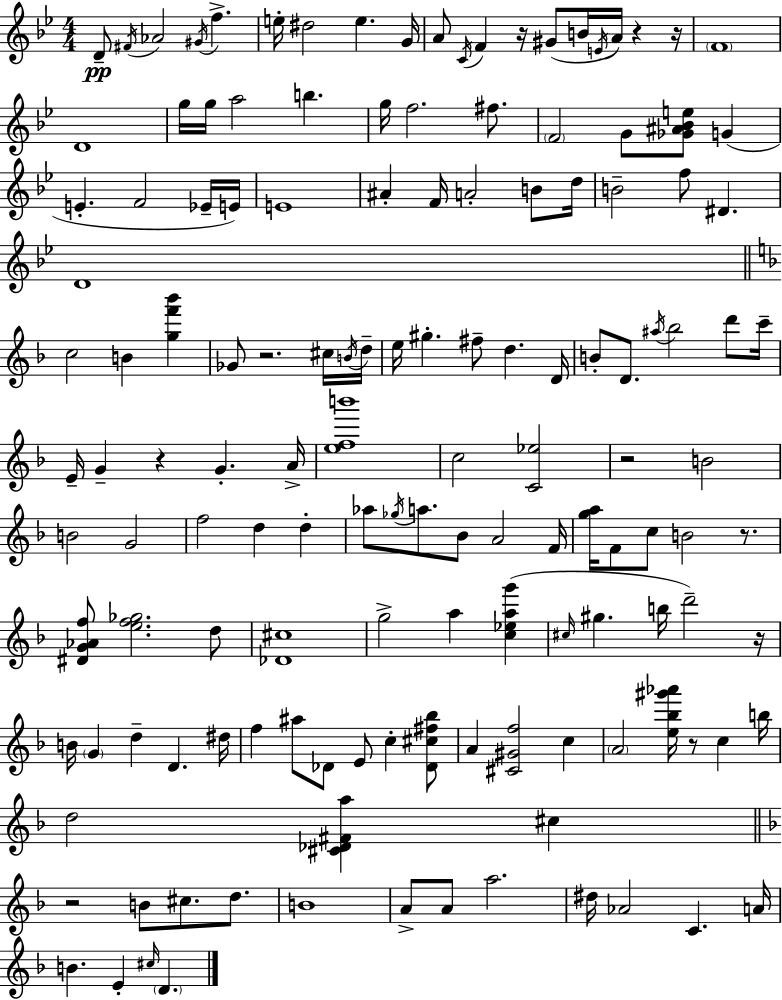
D4/e {F#4/s} Ab4/h {G#4/s} F5/q. E5/s D#5/h E5/q. G4/s A4/e {C4/s} F4/q R/s G#4/e B4/s {E4/s} A4/s R/q R/s F4/w D4/w G5/s G5/s A5/h B5/q. G5/s F5/h. F#5/e. F4/h G4/e [Gb4,A#4,Bb4,E5]/e G4/q E4/q. F4/h Eb4/s E4/s E4/w A#4/q F4/s A4/h B4/e D5/s B4/h F5/e D#4/q. D4/w C5/h B4/q [G5,F6,Bb6]/q Gb4/e R/h. C#5/s {B4/s} D5/s E5/s G#5/q. F#5/e D5/q. D4/s B4/e D4/e. {A#5/s} Bb5/h D6/e C6/s E4/s G4/q R/q G4/q. A4/s [E5,F5,B6]/w C5/h [C4,Eb5]/h R/h B4/h B4/h G4/h F5/h D5/q D5/q Ab5/e {Gb5/s} A5/e. Bb4/e A4/h F4/s [G5,A5]/s F4/e C5/e B4/h R/e. [D#4,G4,Ab4,F5]/e [E5,F5,Gb5]/h. D5/e [Db4,C#5]/w G5/h A5/q [C5,Eb5,A5,G6]/q {C#5/s} G#5/q. B5/s D6/h R/s B4/s G4/q D5/q D4/q. D#5/s F5/q A#5/e Db4/e E4/e C5/q [Db4,C#5,F#5,Bb5]/e A4/q [C#4,G#4,F5]/h C5/q A4/h [E5,Bb5,G#6,Ab6]/s R/e C5/q B5/s D5/h [C#4,Db4,F#4,A5]/q C#5/q R/h B4/e C#5/e. D5/e. B4/w A4/e A4/e A5/h. D#5/s Ab4/h C4/q. A4/s B4/q. E4/q {C#5/s} D4/q.